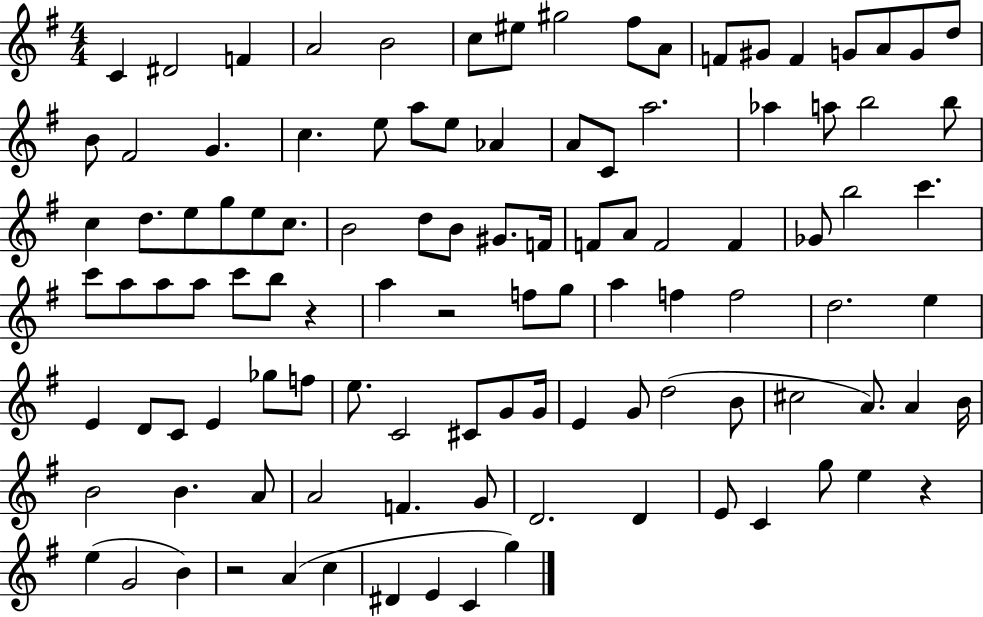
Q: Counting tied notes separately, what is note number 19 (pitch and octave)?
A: F#4